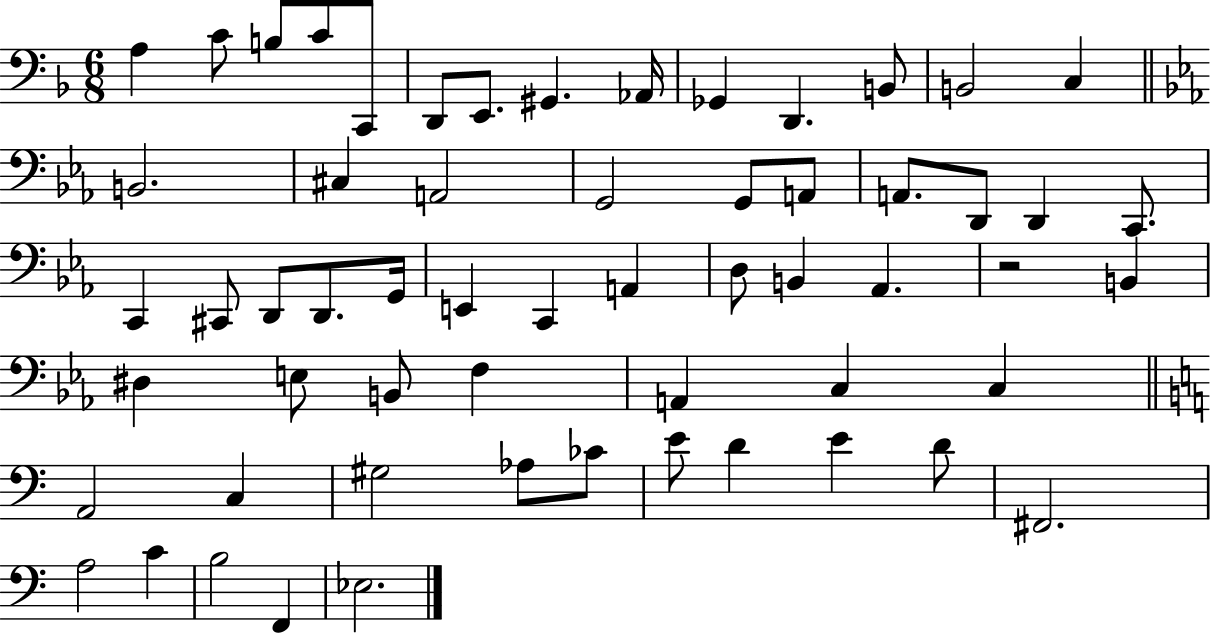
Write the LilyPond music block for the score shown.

{
  \clef bass
  \numericTimeSignature
  \time 6/8
  \key f \major
  a4 c'8 b8 c'8 c,8 | d,8 e,8. gis,4. aes,16 | ges,4 d,4. b,8 | b,2 c4 | \break \bar "||" \break \key ees \major b,2. | cis4 a,2 | g,2 g,8 a,8 | a,8. d,8 d,4 c,8. | \break c,4 cis,8 d,8 d,8. g,16 | e,4 c,4 a,4 | d8 b,4 aes,4. | r2 b,4 | \break dis4 e8 b,8 f4 | a,4 c4 c4 | \bar "||" \break \key c \major a,2 c4 | gis2 aes8 ces'8 | e'8 d'4 e'4 d'8 | fis,2. | \break a2 c'4 | b2 f,4 | ees2. | \bar "|."
}